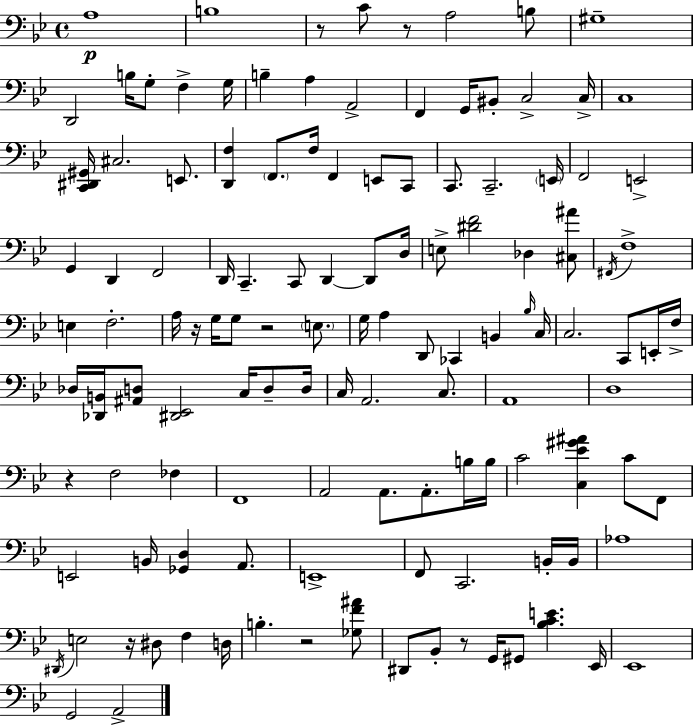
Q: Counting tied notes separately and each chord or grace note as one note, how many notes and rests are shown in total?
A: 124